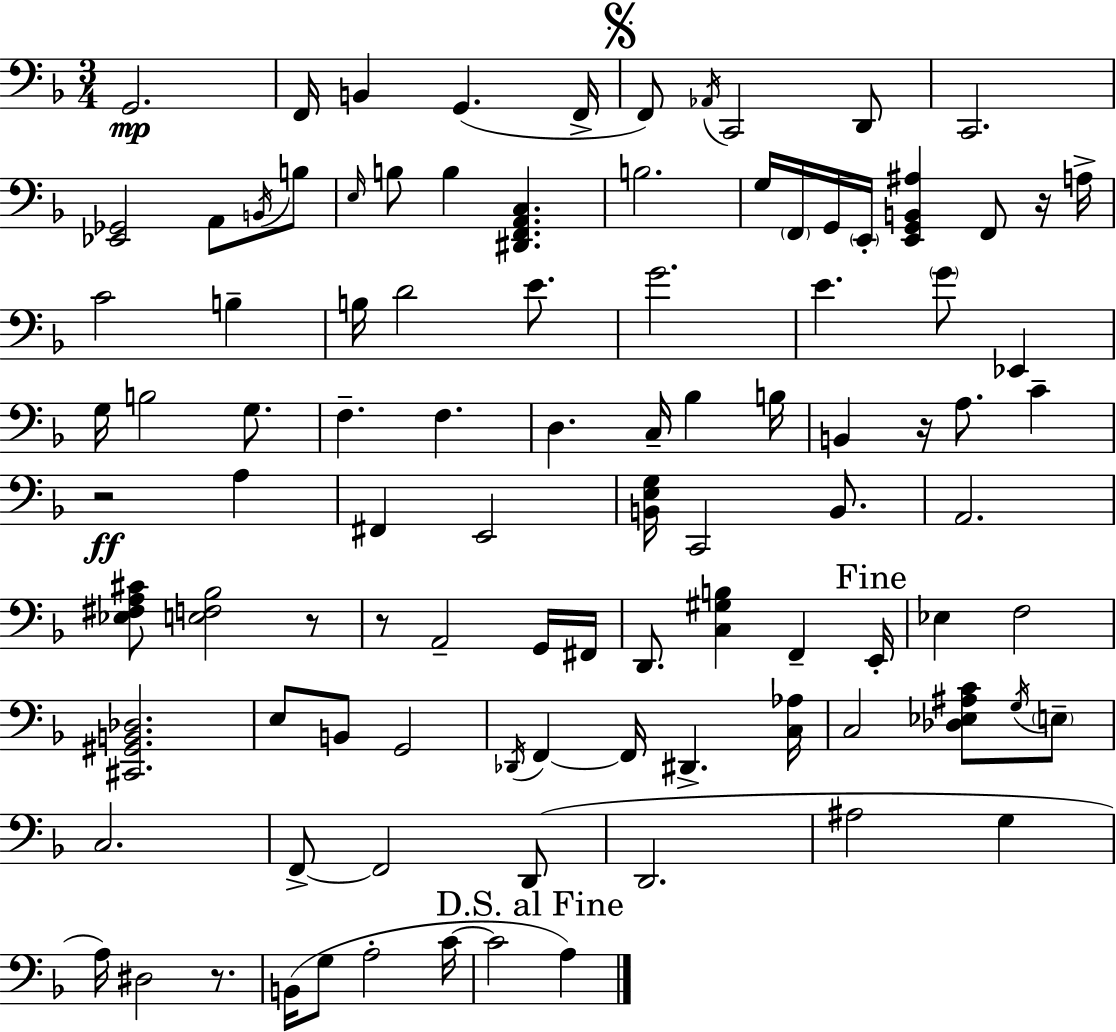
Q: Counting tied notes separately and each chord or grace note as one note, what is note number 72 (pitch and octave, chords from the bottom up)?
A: F2